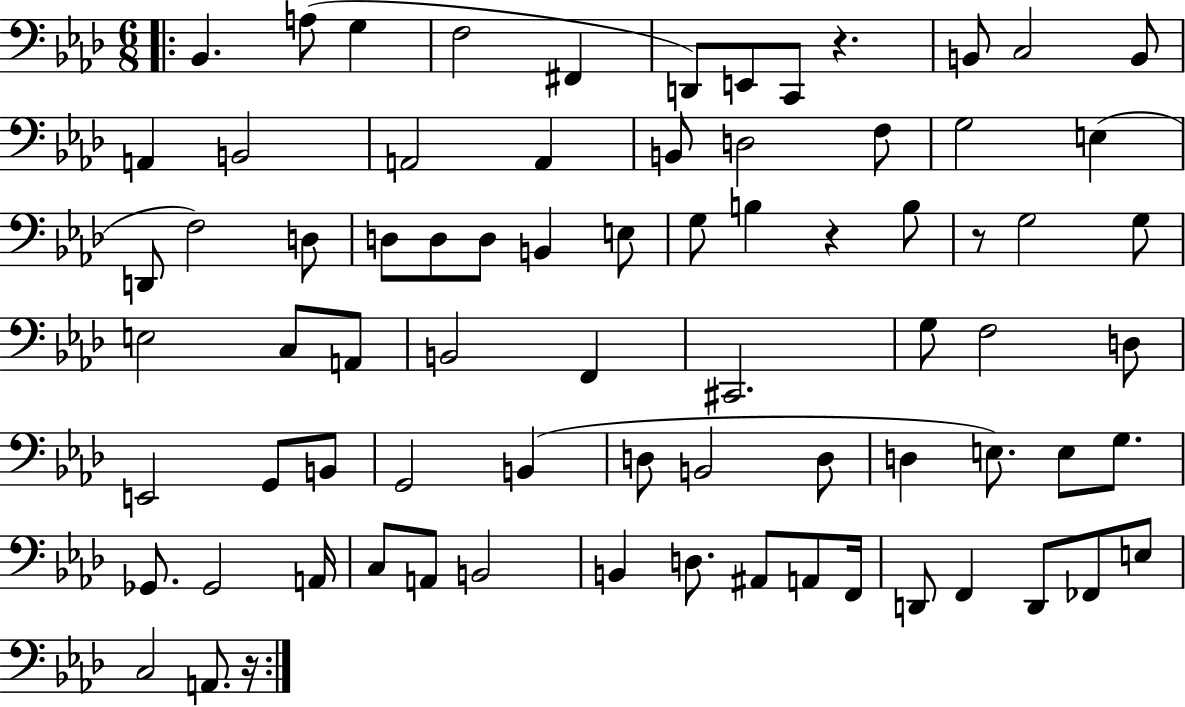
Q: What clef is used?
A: bass